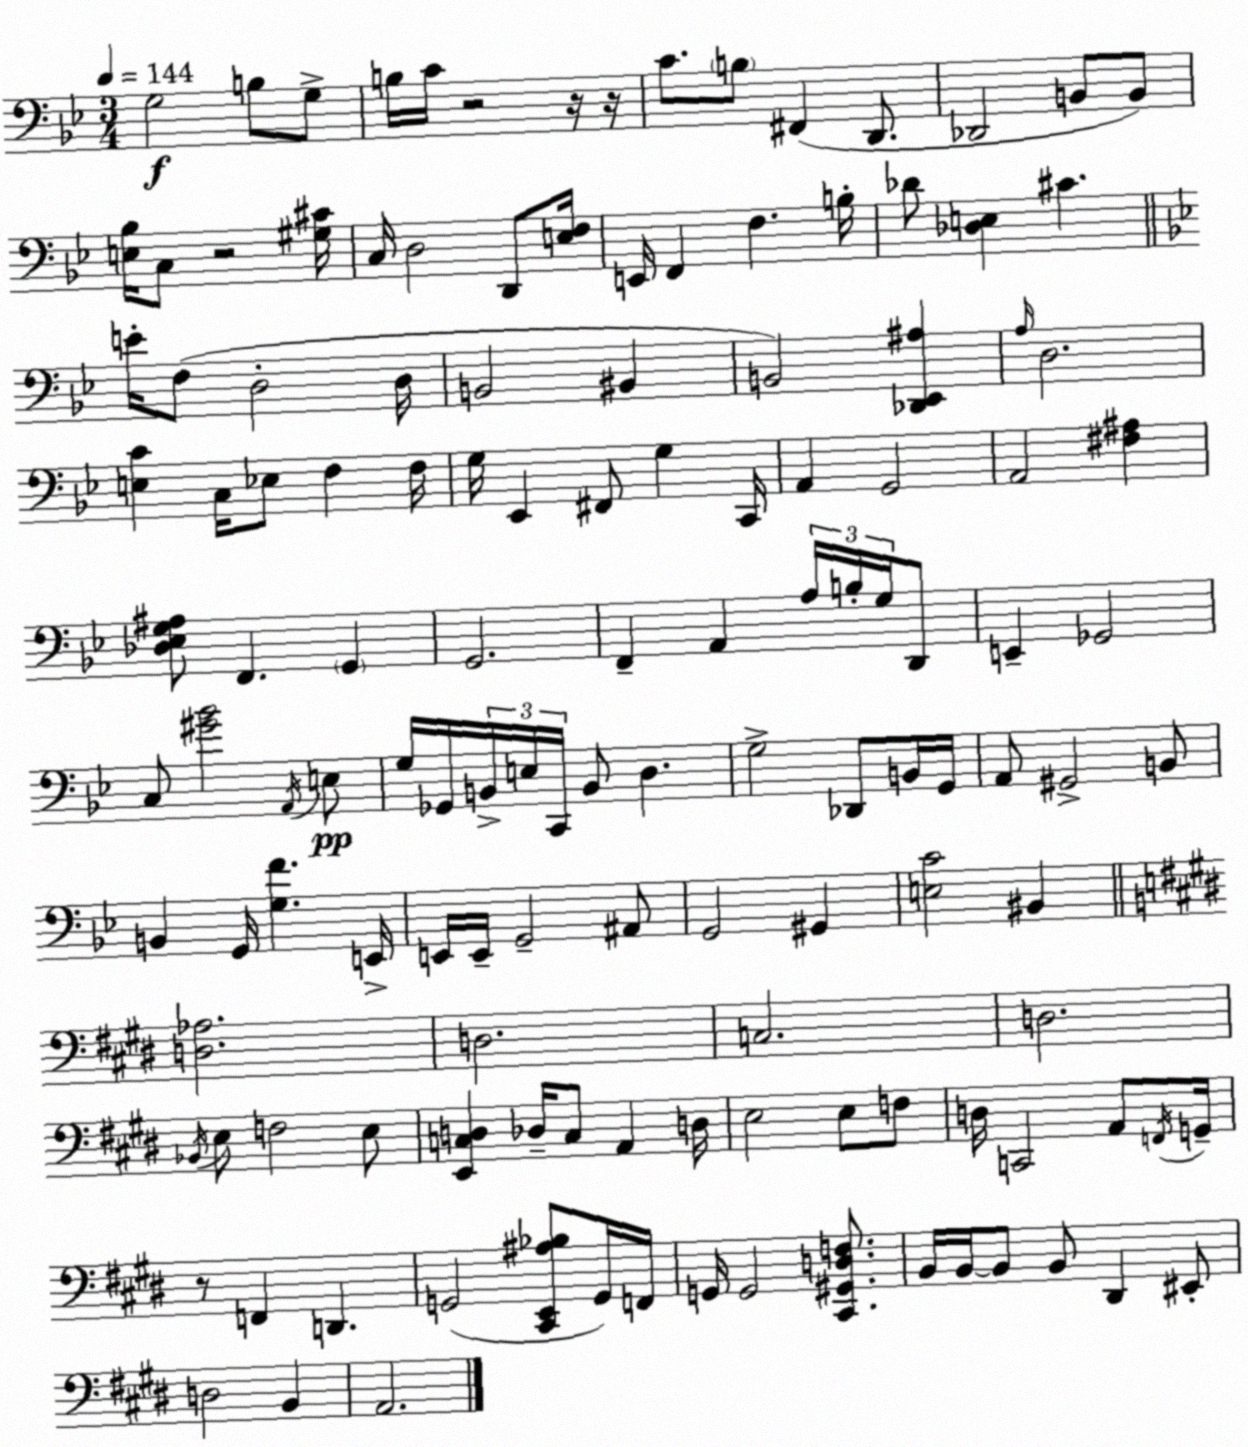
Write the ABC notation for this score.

X:1
T:
M:3/4
L:1/8
Q:1/4=144
K:Bb clef=bass
!f!G,4 =B, !accent!G, | =B,/2 C/2 z4 z/2 z/2 | C3/2 =B, (^F,,2 D,,3/2 | _D,,4 =B,, =B,,) |
[=E,B,]/2 C, z4 [^G,^C]/2 | C,/2 D,4 D,, [=E,F,]/2 | =E,,/2 F,,2 F,3 .=B,/2 | _D [_D,=E,]2 ^C3 ||
K:Bb clef=bass
.=E/2 (F, .D,4 D,/2 | =B,,4 ^B,,2 | =B,,4) [_D,,E,,^A,]2 | {A,/2} D,6 |
[=E,C]2 C,/2 _E, F,2 F,/2 | G,/2 E,,2 ^F,, G,2 C,,/2 | A,,2 G,,4 | A,,4 [^F,^A,]2 |
[_D,E,G,^A,] F,,3 G,,2 | G,,6 | !tenuto!F,,2 A,,2 (3A,/2 .=B,/2 G,/2 D,, | !tenuto!=E,,2 _G,,4 |
C, [^GB]4 {/A,,/2} !pp!=E, | G,/2 _G,,/2 (3!accent!=B,,/2 =E,/2 C,,/2 =B,, D,3 | !accent!G,4 _D,, =B,,/2 G,,/2 | A,, !accent!^G,,4 =B,, |
=B,,2 G,,/2 [G,F]3 !accent!=E,,/2 | =E,,/2 !tenuto!=E,,/2 !tenuto!G,,4 ^A,, | G,,4 ^G,,2 | [=E,C]4 ^B,,2 ||
K:E clef=bass
[=D,_A,]6 | =D,6 | =C,6 | =D,6 |
{/_B,,/2} E, =F,4 E, | [E,,=C,=D,]2 !tenuto!_D,/2 =C, A,,2 =D,/2 | E,4 E, =F, | =D,/2 =C,,4 A,, {/=F,,/2} !tenuto!=G,,/2 |
z =F,,2 =D,,3 | (=G,,4 [C,,E,,^A,_B,] =G,,/2) =F,,/2 | =G,,/2 =G,,4 [C,,^G,,=D,=F,]3/2 | B,,/2 B,,/2- B,, B,, D,,2 .^E,, |
=D,4 B,,2 | A,,6 |]